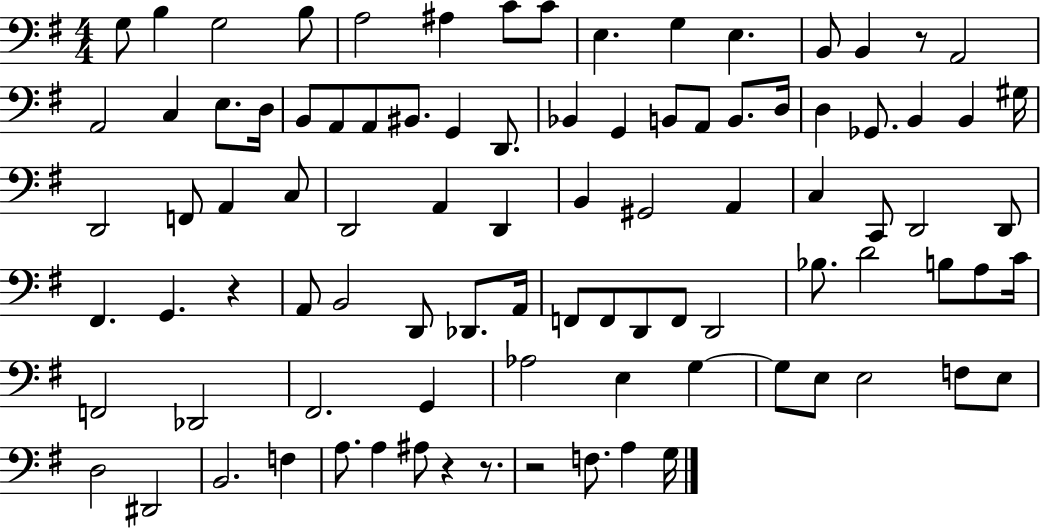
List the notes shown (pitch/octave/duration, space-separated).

G3/e B3/q G3/h B3/e A3/h A#3/q C4/e C4/e E3/q. G3/q E3/q. B2/e B2/q R/e A2/h A2/h C3/q E3/e. D3/s B2/e A2/e A2/e B#2/e. G2/q D2/e. Bb2/q G2/q B2/e A2/e B2/e. D3/s D3/q Gb2/e. B2/q B2/q G#3/s D2/h F2/e A2/q C3/e D2/h A2/q D2/q B2/q G#2/h A2/q C3/q C2/e D2/h D2/e F#2/q. G2/q. R/q A2/e B2/h D2/e Db2/e. A2/s F2/e F2/e D2/e F2/e D2/h Bb3/e. D4/h B3/e A3/e C4/s F2/h Db2/h F#2/h. G2/q Ab3/h E3/q G3/q G3/e E3/e E3/h F3/e E3/e D3/h D#2/h B2/h. F3/q A3/e. A3/q A#3/e R/q R/e. R/h F3/e. A3/q G3/s